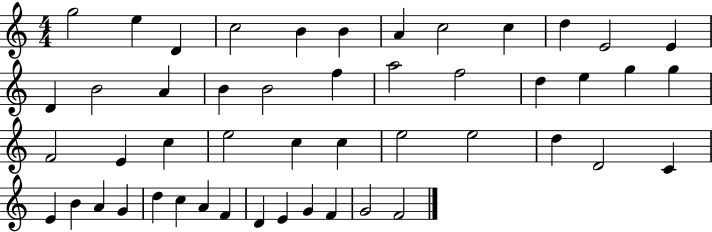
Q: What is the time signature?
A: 4/4